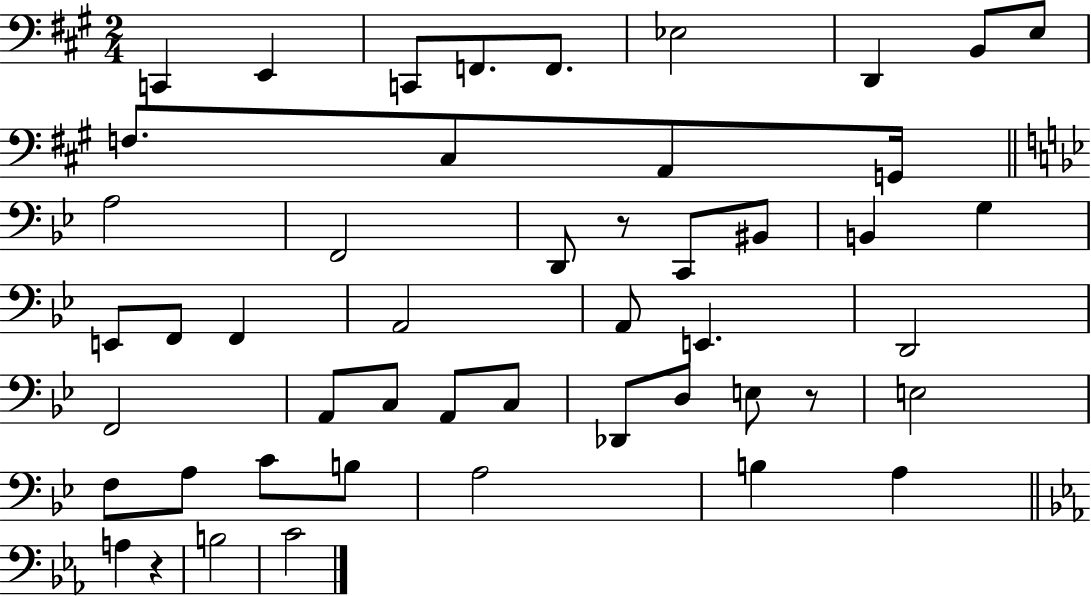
X:1
T:
M:2/4
L:1/8
K:A clef=bass
=C,,2 E,,2 | =C,, =F,,3/2 =F,,3/2 | _E,4 | D,,2 B,, E, |
=F,3/2 C, A,, =G,,/2 ||
K:Bb clef=bass
A,4 | F,,4 | D,, z C,, ^B,, | =B,,2 G,2 |
=E,, F,, F,,2 | A,,4 | A,, =E,,3 | D,,4 |
F,,4 | A,, C, A,, C, | _D,, =D, =E, z | =E,4 |
F, A, C =B, | A,4 | =B,2 A,2 ||
K:Eb clef=bass
=A,2 z2 | =B,4 | C4 |]